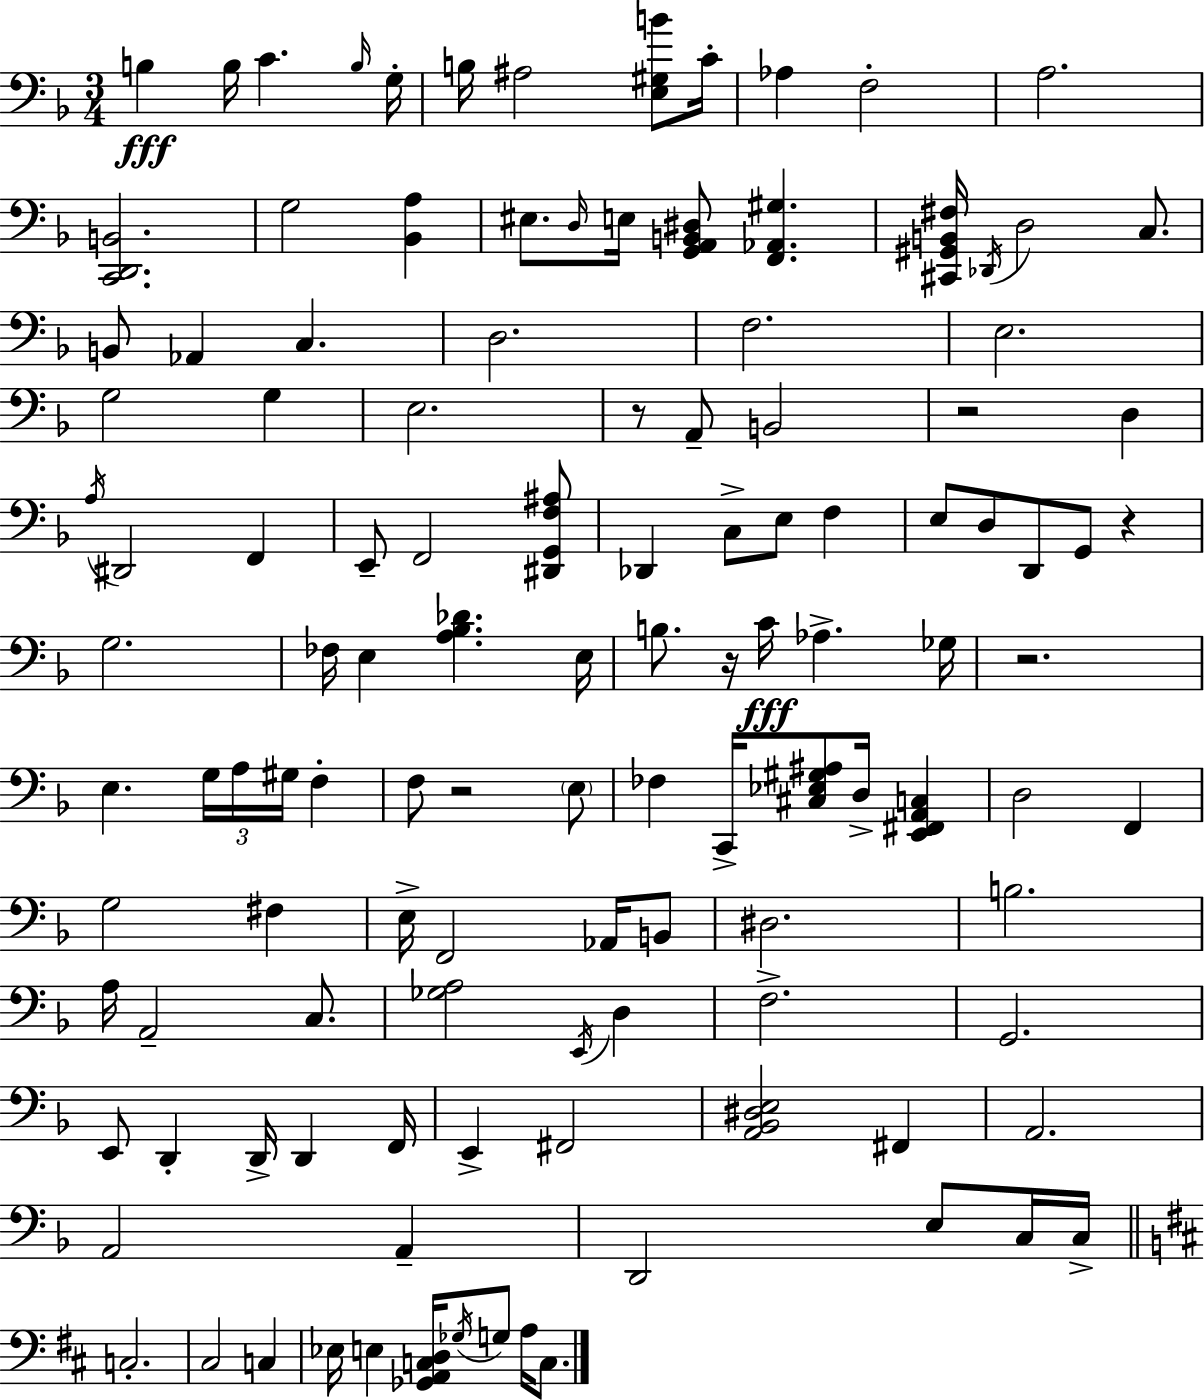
X:1
T:
M:3/4
L:1/8
K:Dm clef=bass
!fff!=B,2 =B,/2 C3 {=B,/2} .G,/2 | =B,/2 ^A,4 [E,^G,=B] .C/2 | _A,2 .F,4 | A,6 |
[C,,D,,=B,,]6 | G,4 [B,,A,]2 | ^E,3/2 {D,/2} =E,/2 [G,,A,,=B,,^D,] [F,,_A,,^G,]3 | [^C,,^G,,=B,,^F,]/2 {/_D,,/2} =D,4 =C,3/2 |
=B,, _A,,2 C,3 | D,6 | F,6 | E,6 |
G,4 G,2 | E,6 | z !tenuto!A,, =B,,4 | z4 D,2 |
{/A,/2} ^D,,4 F,,2 | !tenuto!E,, F,,4 [^D,,G,,F,^A,] | _D,,2 !accent!C, E, F,2 | E, D, D,, G,, z2 |
G,6 | _F,/2 E,2 [A,B,_D]3 E,/2 | =B,3/2 z/2 !fff!C/2 !accent!_A,3 _G,/2 | z6 |
E,3 (3G,/2 A,/2 ^G,/2 .F,2 | F, z4 E, | _F,2 !accent!C,,/2 [^C,_E,^G,^A,] !accent!D,/2 [=E,,^F,,=A,,=C,]2 | D,4 F,,2 |
G,4 ^F,2 | !accent!E,/2 F,,4 _A,,/2 =B,, | ^D,6 | =B,6 |
A,/2 !tenuto!A,,4 C,3/2 | [_G,A,]4 {/E,,/2} D,2 | !accent!F,6 | G,,6 |
E,, .D,,2 !accent!D,,/2 D,,2 F,,/2 | !accent!E,,2 ^F,,4 | [A,,B,,^D,E,]4 ^F,,2 | A,,6 |
A,,4 !tenuto!A,,2 | D,,4 E, C,/2 !accent!C,/2 ||
K:Bm clef=bass
.=C,6 | C,4 =C,2 | _E,/2 =E,2 [_G,,A,,=C,D,]/2 {/_G,/2} =G, A,/2 =C,3/2 |]